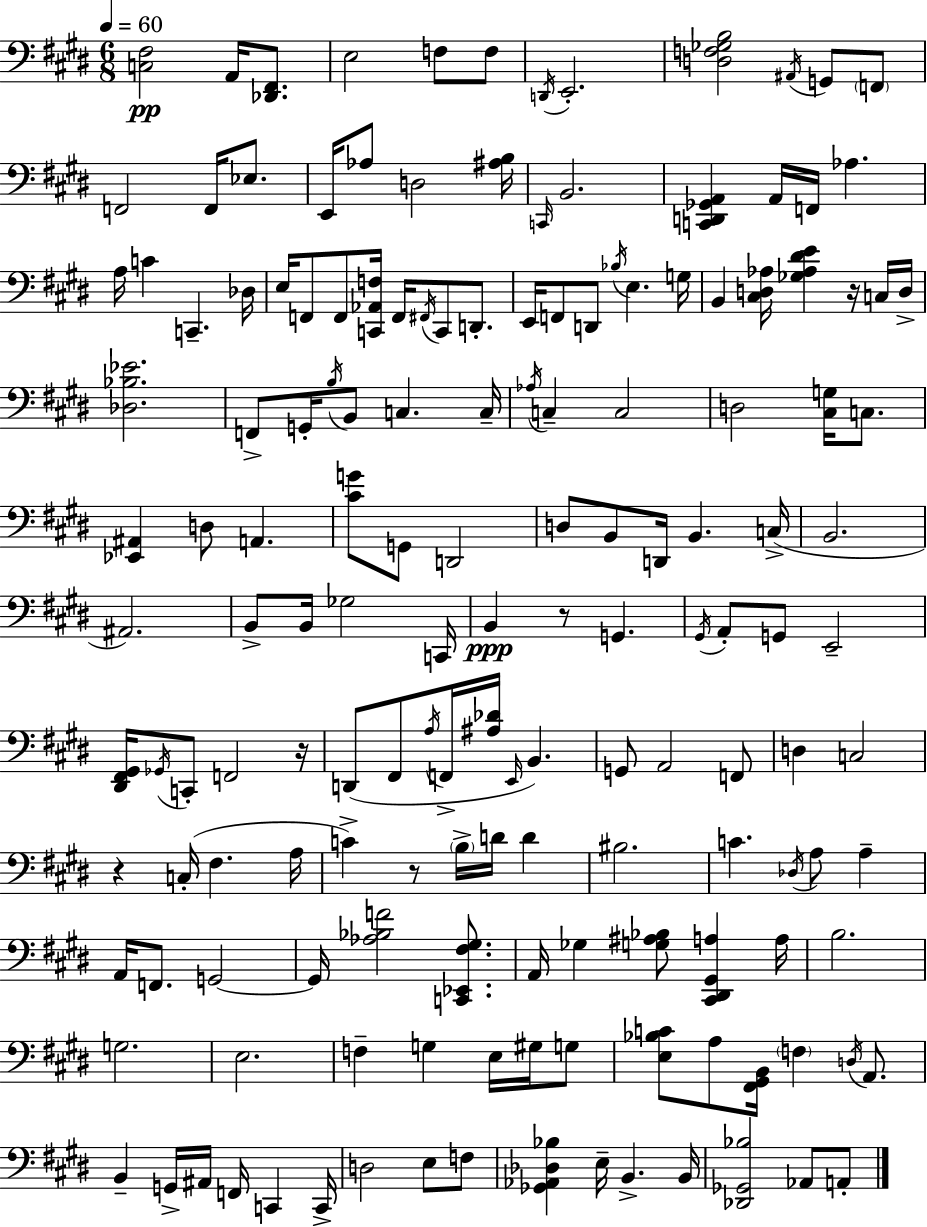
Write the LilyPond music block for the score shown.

{
  \clef bass
  \numericTimeSignature
  \time 6/8
  \key e \major
  \tempo 4 = 60
  <c fis>2\pp a,16 <des, fis,>8. | e2 f8 f8 | \acciaccatura { d,16 } e,2.-. | <d f ges b>2 \acciaccatura { ais,16 } g,8 \parenthesize f,8 | \break f,2 f,16 ees8. | e,16 aes8 d2 <ais b>16 | \grace { c,16 } b,2. | <c, d, ges, a,>4 a,16 f,16 aes4. | \break a16 c'4 c,4.-- des16 | e16 f,8 f,8 <c, aes, f>16 f,16 \acciaccatura { fis,16 } c,8 d,8.-. | e,16 f,8 d,8 \acciaccatura { bes16 } e4. g16 | b,4 <cis d aes>16 <ges aes dis' e'>4 r16 c16 d16-> | \break <des bes ees'>2. | f,8-> g,16-. \acciaccatura { b16 } b,8 c4. c16-- | \acciaccatura { aes16 } c4-- c2 | d2 <cis g>16 c8. | \break <ees, ais,>4 d8 a,4. | <cis' g'>8 g,8 d,2 | d8 b,8 d,16 b,4. c16->( | b,2. | \break ais,2.) | b,8-> b,16 ges2 c,16 | b,4\ppp r8 g,4. | \acciaccatura { gis,16 } a,8-. g,8 e,2-- | \break <dis, fis, gis,>16 \acciaccatura { ges,16 } c,8-. f,2 r16 | d,8( fis,8 \acciaccatura { a16 } f,16-> <ais des'>16 \grace { e,16 }) b,4. | g,8 a,2 f,8 | d4 c2 | \break r4 c16-.( fis4. a16 | c'4->) r8 \parenthesize b16-> d'16 d'4 | bis2. | c'4. \acciaccatura { des16 } a8 a4-- | \break a,16 f,8. g,2~ | g,16 <aes bes f'>2 <c, ees, fis gis>8. | a,16 ges4 <g ais bes>8 <cis, dis, gis, a>4 a16 | b2. | \break g2. | e2. | f4-- g4 e16 gis16 g8 | <e bes c'>8 a8 <fis, gis, b,>16 \parenthesize f4 \acciaccatura { d16 } a,8. | \break b,4-- g,16-> ais,16 f,16 c,4 c,16-> | d2 e8 f8 | <ges, aes, des bes>4 e16-- b,4.-> b,16 | <des, ges, bes>2 aes,8 a,8-. | \break \bar "|."
}